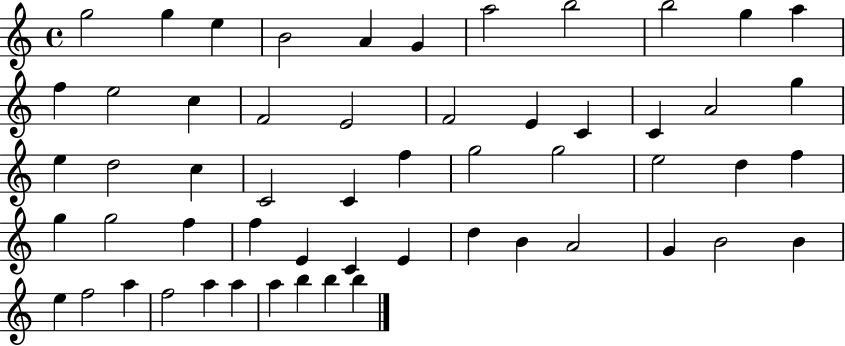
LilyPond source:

{
  \clef treble
  \time 4/4
  \defaultTimeSignature
  \key c \major
  g''2 g''4 e''4 | b'2 a'4 g'4 | a''2 b''2 | b''2 g''4 a''4 | \break f''4 e''2 c''4 | f'2 e'2 | f'2 e'4 c'4 | c'4 a'2 g''4 | \break e''4 d''2 c''4 | c'2 c'4 f''4 | g''2 g''2 | e''2 d''4 f''4 | \break g''4 g''2 f''4 | f''4 e'4 c'4 e'4 | d''4 b'4 a'2 | g'4 b'2 b'4 | \break e''4 f''2 a''4 | f''2 a''4 a''4 | a''4 b''4 b''4 b''4 | \bar "|."
}